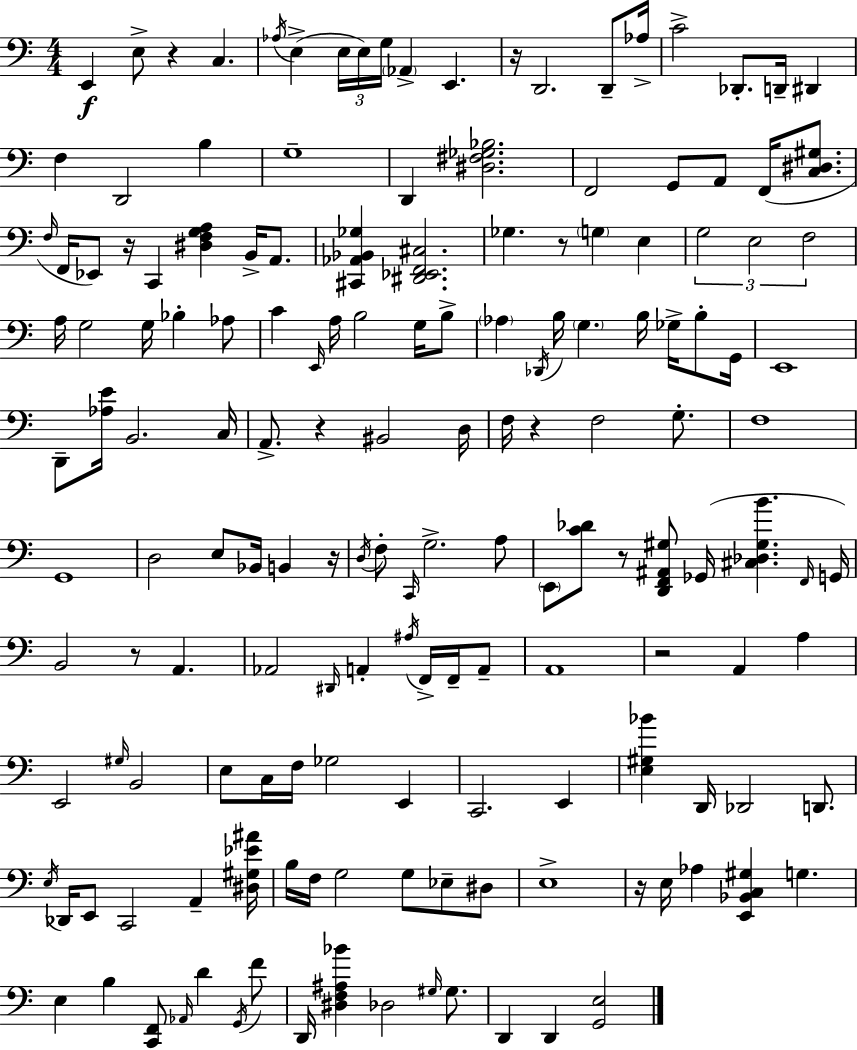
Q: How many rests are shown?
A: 11